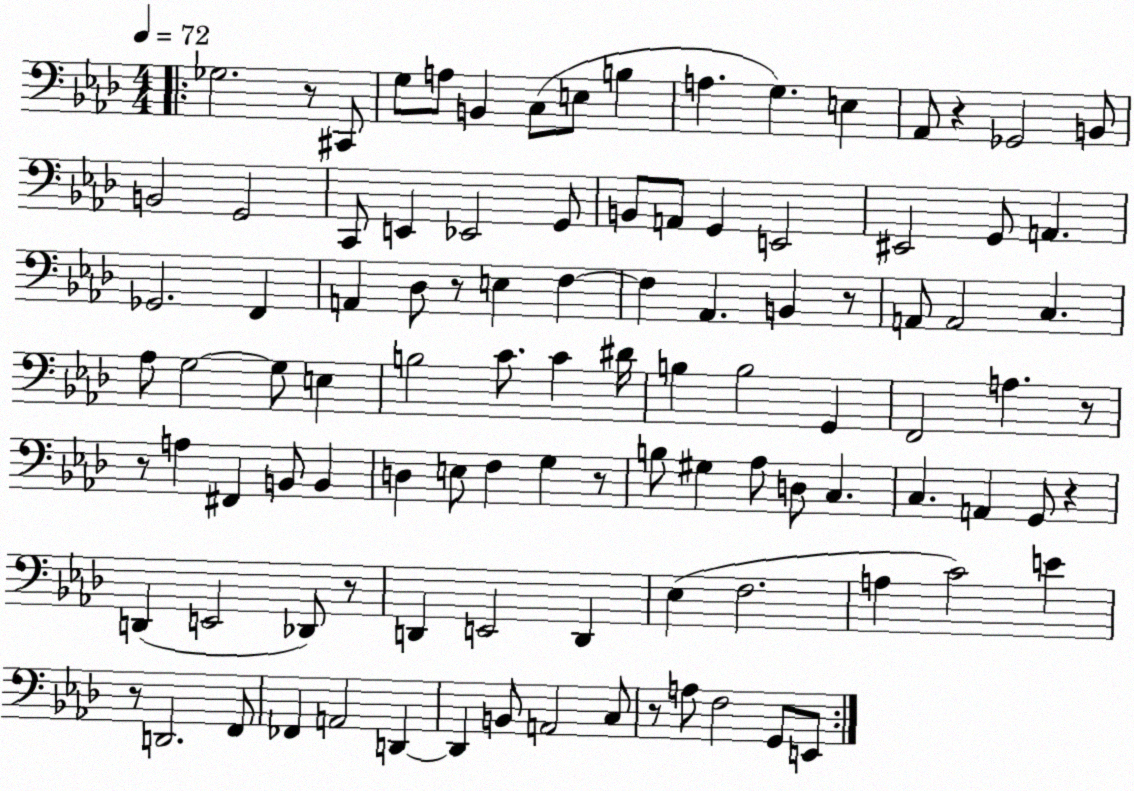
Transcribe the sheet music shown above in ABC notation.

X:1
T:
M:4/4
L:1/8
Q:1/4=72
K:Ab clef=bass
|: _G,6 z ^C,, | G, =A, =B,,2 (C, =E, =B,2 | =A,3 G,3) =E,2 | A,, z2 _G,,4 =B,, |
=B,,4 G,,4 | C,, =E,,2 _E,,4 G,, | =B,, =A,, G,,2 =E,,4 | ^E,,4 G,, =A,,3 |
_G,,6 F,,2 | =A,,2 D, z =E,2 F,2- | F,2 A,,3 =B,,2 z | =A,, =A,,4 C,3 |
A, G,4- G, =E,2 | =B,4 C3/2 C2 ^D/2 | =B,2 =B,4 G,,2 | F,,4 =A,3 z |
z =A,2 ^F,,2 =B,, =B,,2 | =D,2 =E, F,2 G,2 z | =B, ^G,2 A, =D, C,3 | C,3 =A,,2 G,, z2 |
(=D,,2 =E,,4 _D,,) z | =D,,2 =E,,4 =D,,2 | (E,2 F,6 | =A,2 C4) =E2 |
z =D,,6 F,, | _F,,2 =A,,4 =D,,2- | =D,,2 =B,, =A,,4 C, | z =A, F,4 G,, =E,, :|